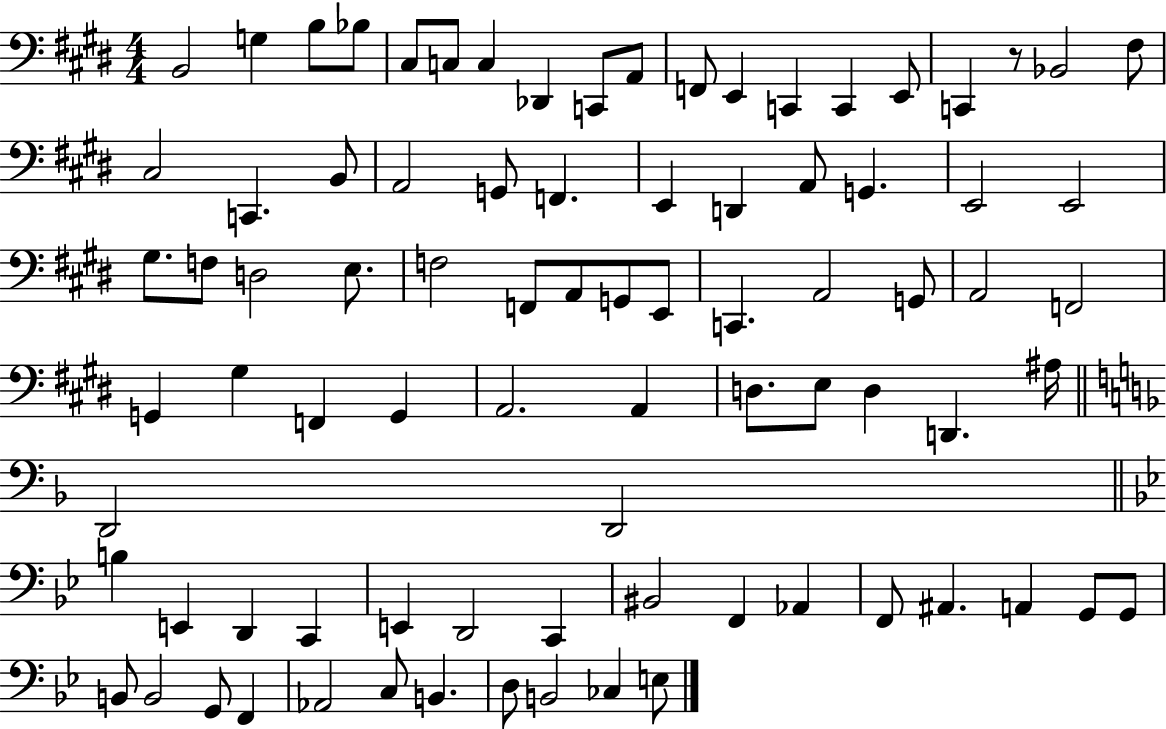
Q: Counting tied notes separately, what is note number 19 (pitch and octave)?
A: C#3